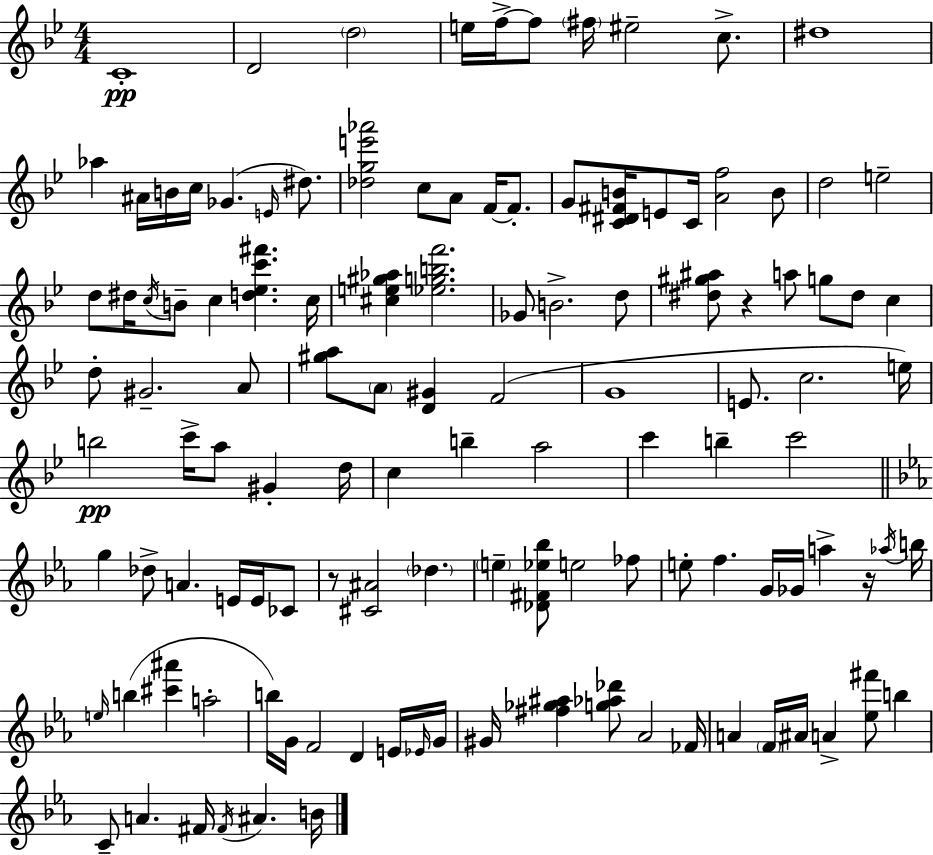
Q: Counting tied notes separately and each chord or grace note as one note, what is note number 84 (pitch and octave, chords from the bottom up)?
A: G4